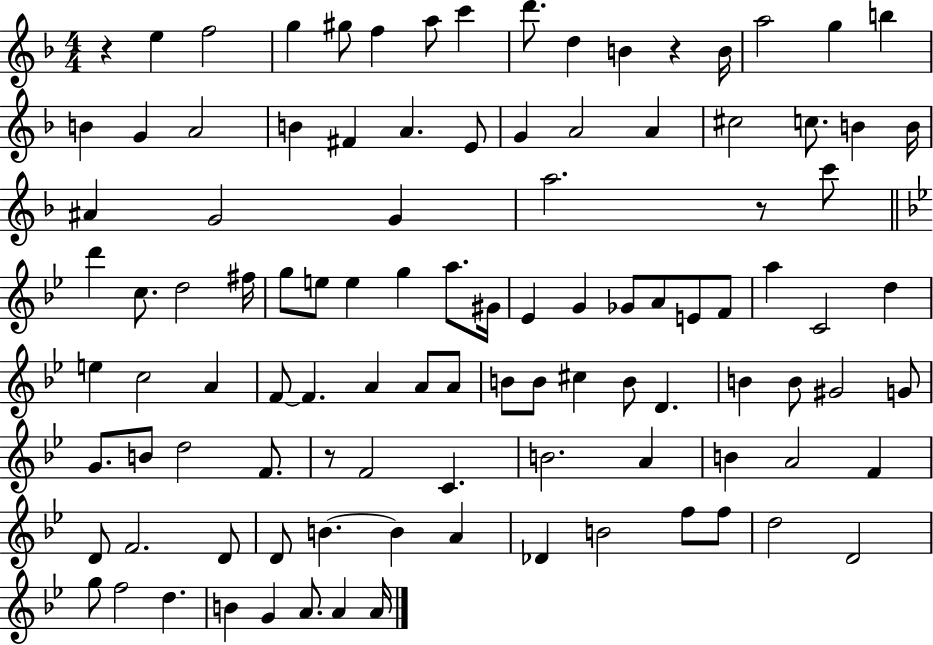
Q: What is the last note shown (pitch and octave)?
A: A4